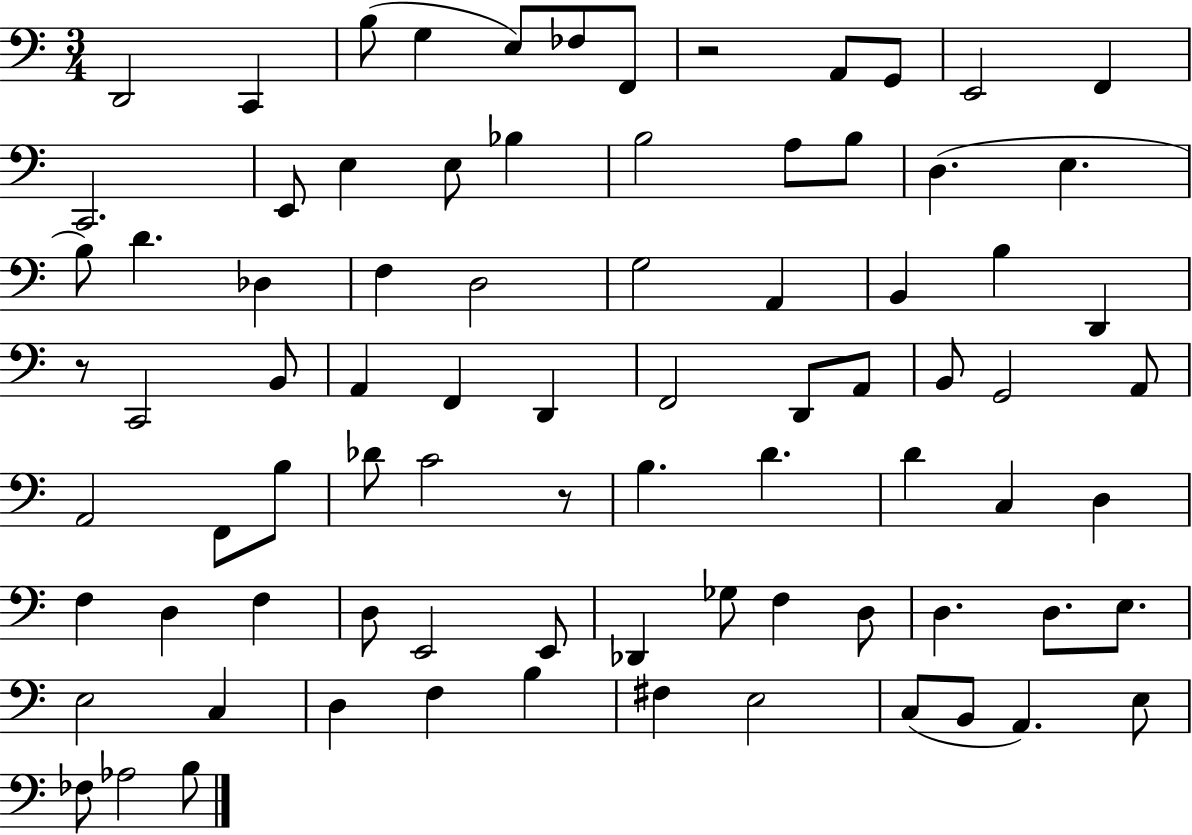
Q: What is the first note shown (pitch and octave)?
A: D2